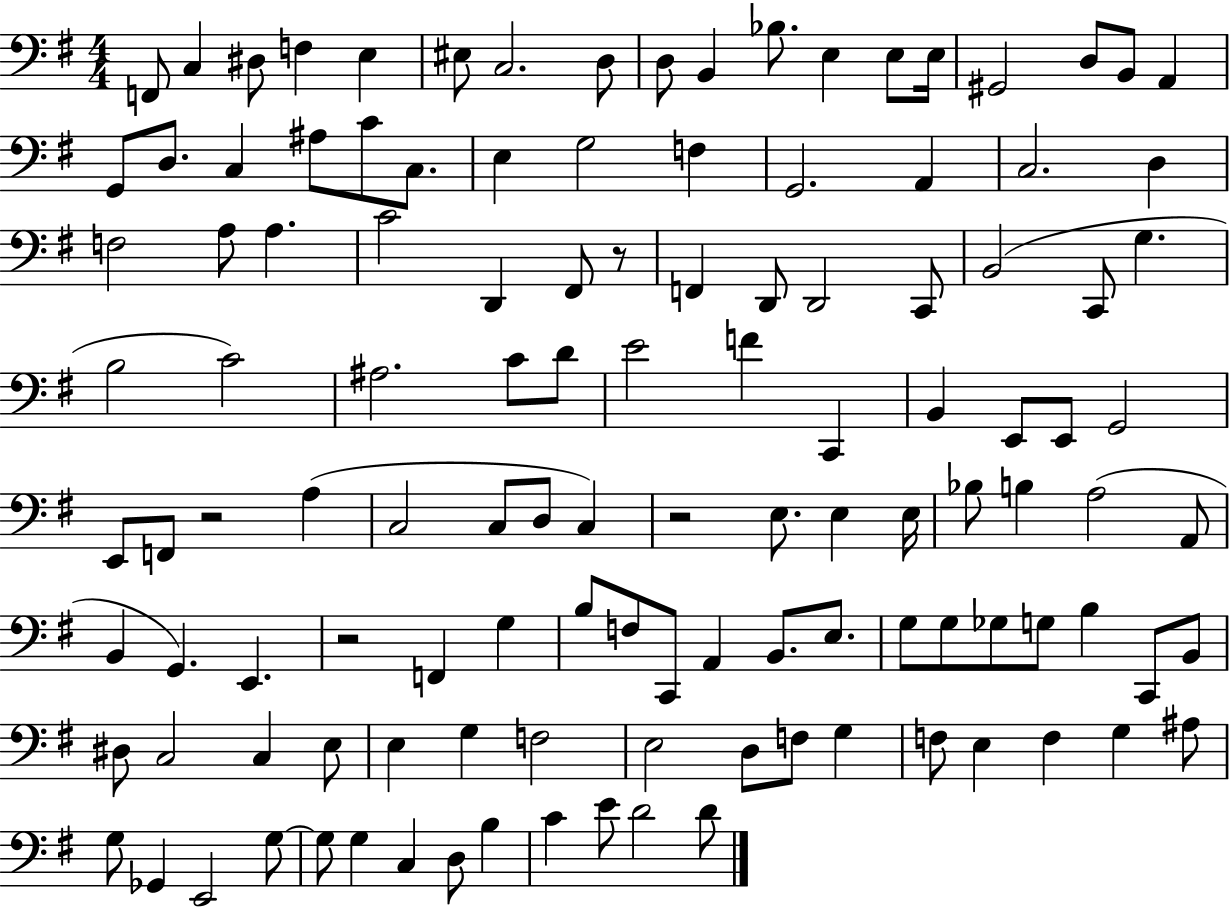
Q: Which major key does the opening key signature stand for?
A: G major